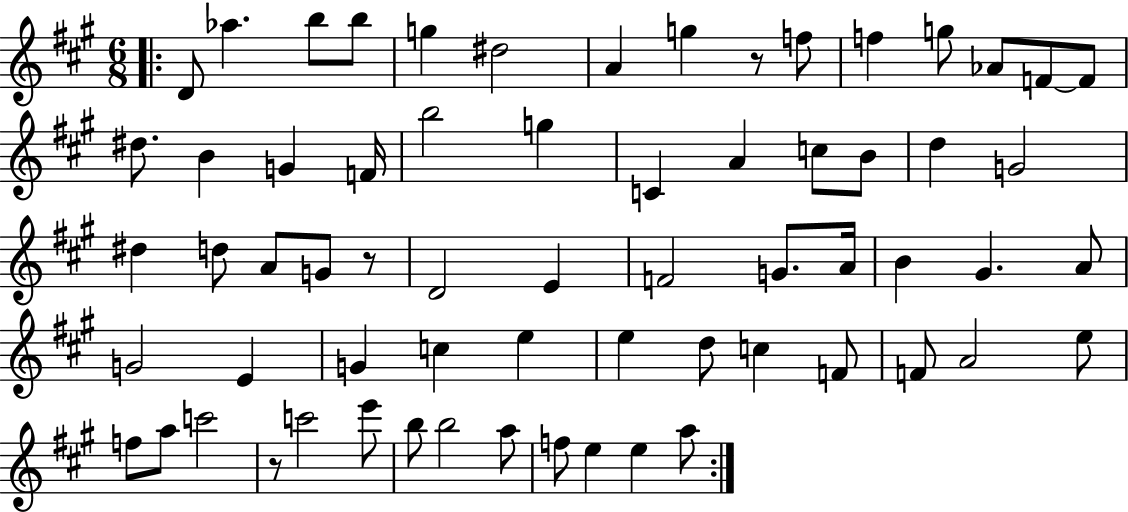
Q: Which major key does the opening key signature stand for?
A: A major